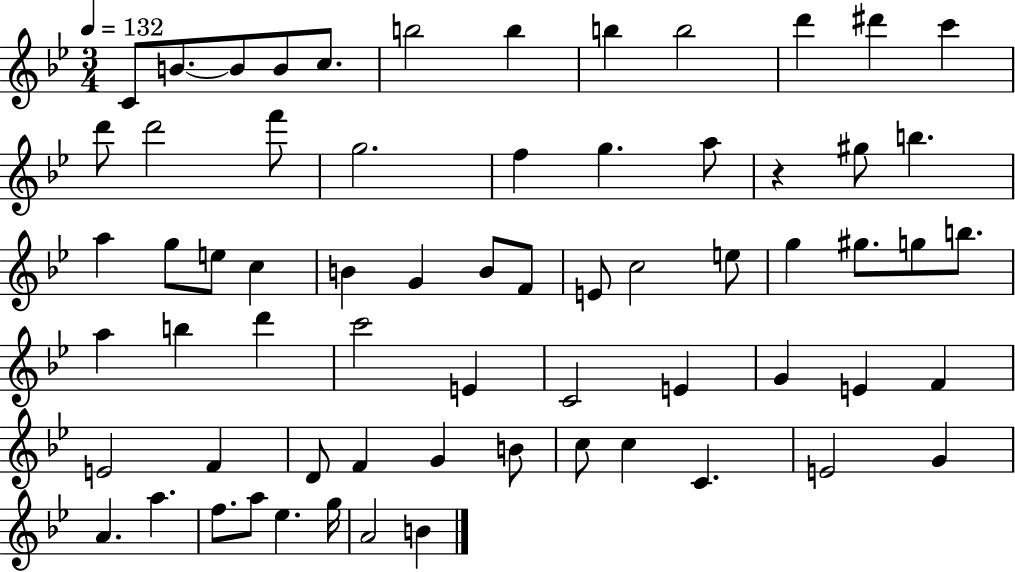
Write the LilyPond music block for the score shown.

{
  \clef treble
  \numericTimeSignature
  \time 3/4
  \key bes \major
  \tempo 4 = 132
  c'8 b'8.~ b'8 b'8 c''8. | b''2 b''4 | b''4 b''2 | d'''4 dis'''4 c'''4 | \break d'''8 d'''2 f'''8 | g''2. | f''4 g''4. a''8 | r4 gis''8 b''4. | \break a''4 g''8 e''8 c''4 | b'4 g'4 b'8 f'8 | e'8 c''2 e''8 | g''4 gis''8. g''8 b''8. | \break a''4 b''4 d'''4 | c'''2 e'4 | c'2 e'4 | g'4 e'4 f'4 | \break e'2 f'4 | d'8 f'4 g'4 b'8 | c''8 c''4 c'4. | e'2 g'4 | \break a'4. a''4. | f''8. a''8 ees''4. g''16 | a'2 b'4 | \bar "|."
}